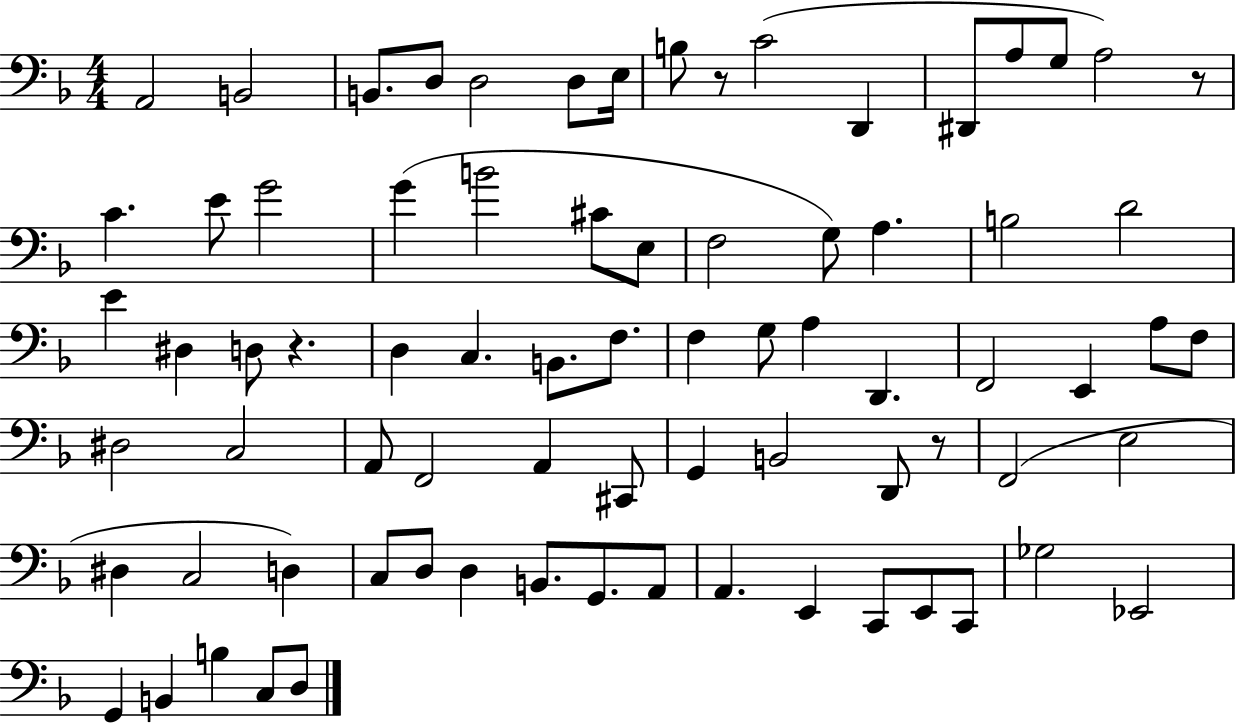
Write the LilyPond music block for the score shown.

{
  \clef bass
  \numericTimeSignature
  \time 4/4
  \key f \major
  a,2 b,2 | b,8. d8 d2 d8 e16 | b8 r8 c'2( d,4 | dis,8 a8 g8 a2) r8 | \break c'4. e'8 g'2 | g'4( b'2 cis'8 e8 | f2 g8) a4. | b2 d'2 | \break e'4 dis4 d8 r4. | d4 c4. b,8. f8. | f4 g8 a4 d,4. | f,2 e,4 a8 f8 | \break dis2 c2 | a,8 f,2 a,4 cis,8 | g,4 b,2 d,8 r8 | f,2( e2 | \break dis4 c2 d4) | c8 d8 d4 b,8. g,8. a,8 | a,4. e,4 c,8 e,8 c,8 | ges2 ees,2 | \break g,4 b,4 b4 c8 d8 | \bar "|."
}